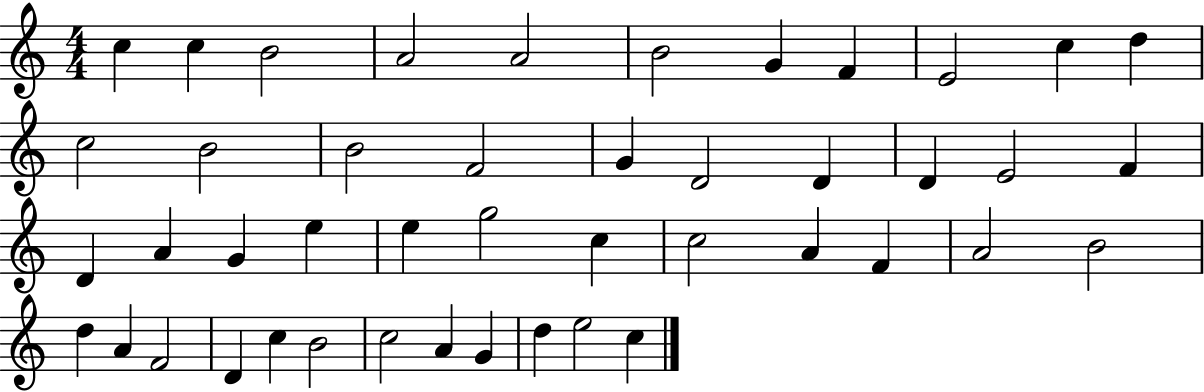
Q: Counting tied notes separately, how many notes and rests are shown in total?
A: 45